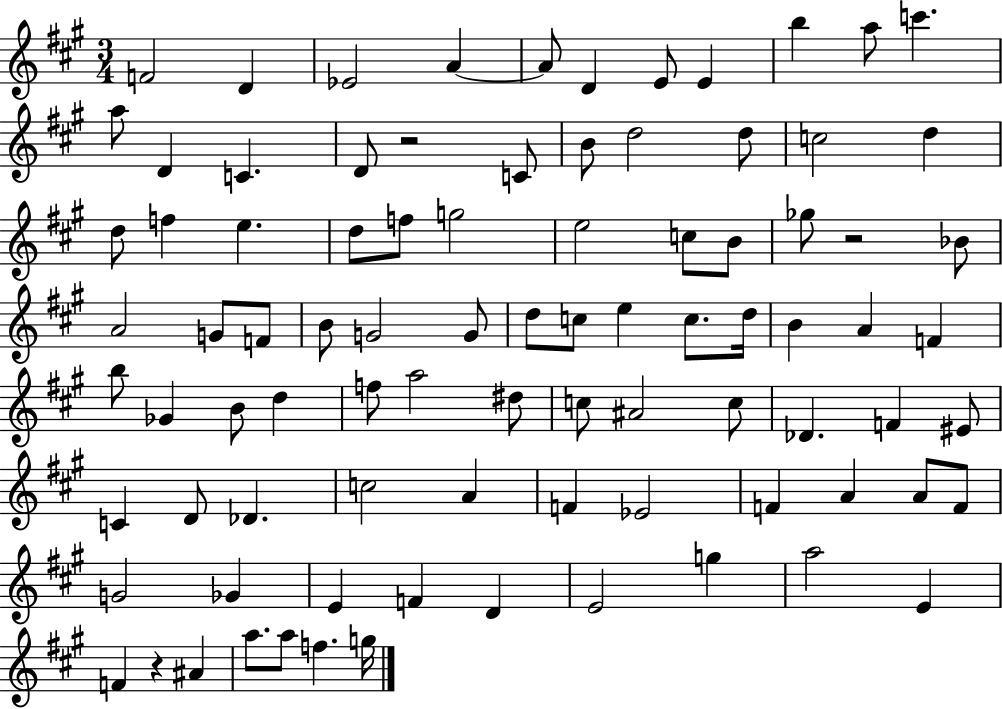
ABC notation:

X:1
T:
M:3/4
L:1/8
K:A
=F4 D2 | _E4 A2- | A D2 E E2 | b2 a =c'3 |
a D2 =C3 | D z4 =C | B d4 d | =c4 d2 |
d =f2 e3 | d =f =g4 | e4 =c B | _g z4 _B |
A4 =G =F | B =G4 =G | d =c e2 =c3/2 d/2 | B2 A2 =F2 |
b _G2 B d2 | =f a4 ^d | =c ^A4 =c | _D3 =F2 ^E |
=C2 D _D3 | =c4 A2 | =F2 _E4 | =F2 A2 A =F |
=G4 _G2 | E2 =F2 D2 | E4 =g2 | a4 E2 |
=F2 z2 ^A2 | a3/2 a =f3 =g/2 |]